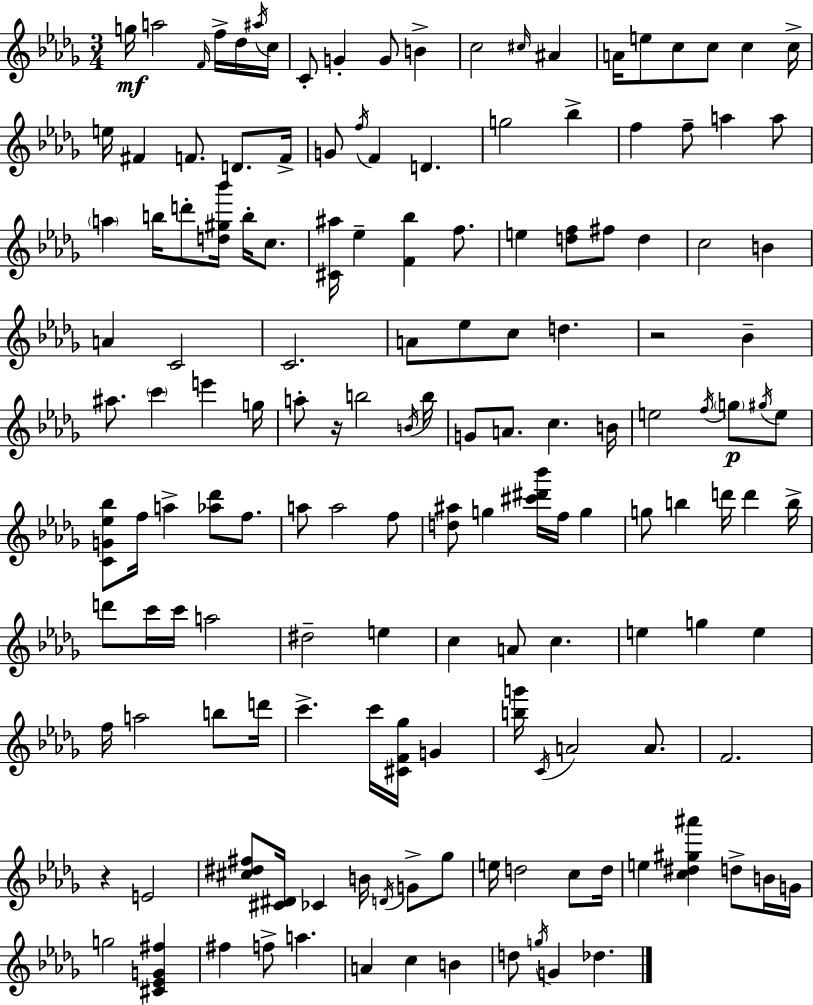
G5/s A5/h {F4/s} F5/s Db5/s {A#5/s} C5/s C4/e G4/q G4/e B4/q C5/h {C#5/s} A#4/q A4/s E5/e C5/e C5/e C5/q C5/s E5/s F#4/q F4/e. D4/e. F4/s G4/e {F5/s} F4/q D4/q. G5/h Bb5/q F5/q F5/e A5/q A5/e A5/q B5/s D6/e [D5,G#5,Bb6]/s B5/s C5/e. [C#4,A#5]/s Eb5/q [F4,Bb5]/q F5/e. E5/q [D5,F5]/e F#5/e D5/q C5/h B4/q A4/q C4/h C4/h. A4/e Eb5/e C5/e D5/q. R/h Bb4/q A#5/e. C6/q E6/q G5/s A5/e R/s B5/h {B4/s} B5/s G4/e A4/e. C5/q. B4/s E5/h {F5/s} G5/e {G#5/s} E5/e [C4,G4,Eb5,Bb5]/e F5/s A5/q [Ab5,Db6]/e F5/e. A5/e A5/h F5/e [D5,A#5]/e G5/q [C#6,D#6,Bb6]/s F5/s G5/q G5/e B5/q D6/s D6/q B5/s D6/e C6/s C6/s A5/h D#5/h E5/q C5/q A4/e C5/q. E5/q G5/q E5/q F5/s A5/h B5/e D6/s C6/q. C6/s [C#4,F4,Gb5]/s G4/q [B5,G6]/s {C4/s} A4/h A4/e. F4/h. R/q E4/h [C#5,D#5,F#5]/e [C#4,D#4]/s Cb4/q B4/s {D4/s} G4/e Gb5/e E5/s D5/h C5/e D5/s E5/q [C5,D#5,G#5,A#6]/q D5/e B4/s G4/s G5/h [C#4,Eb4,G4,F#5]/q F#5/q F5/e A5/q. A4/q C5/q B4/q D5/e {G5/s} G4/q Db5/q.